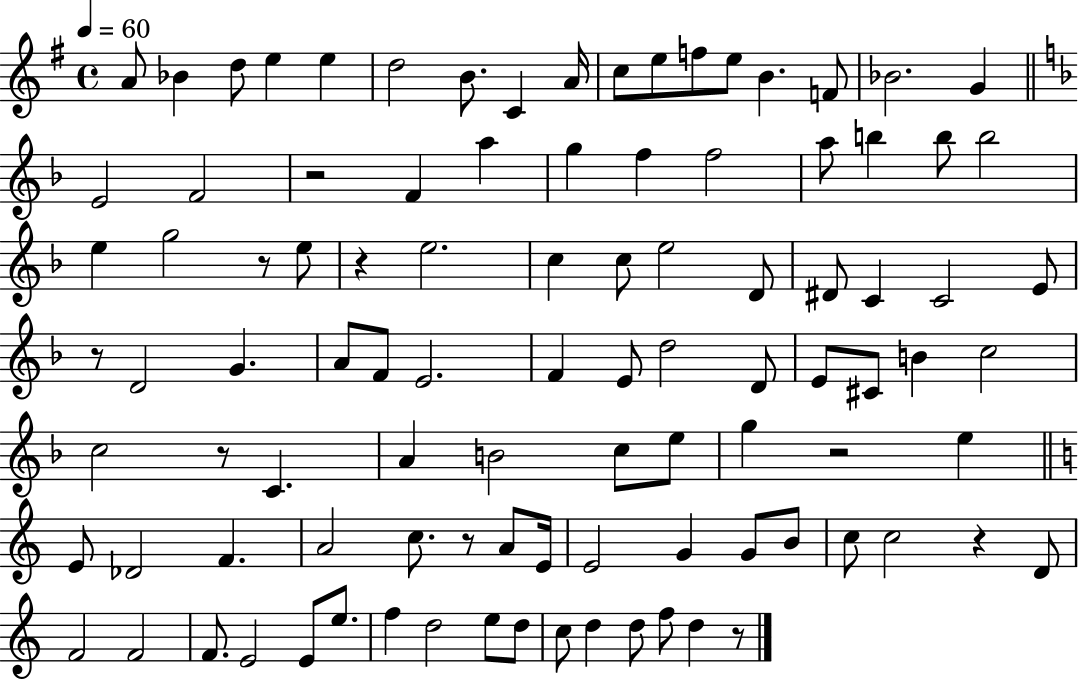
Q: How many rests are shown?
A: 9